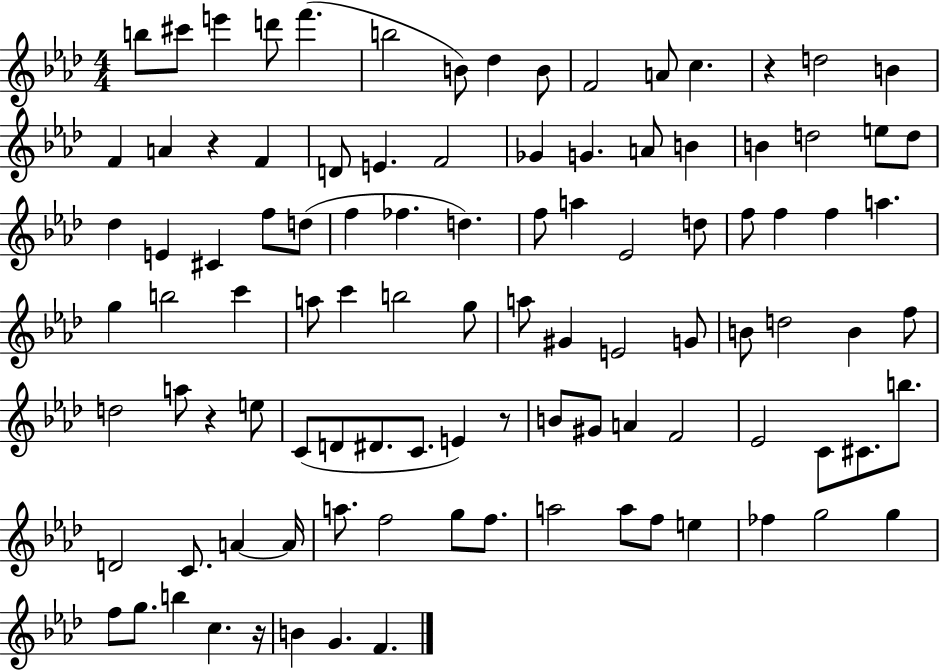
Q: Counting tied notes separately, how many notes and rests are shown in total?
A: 102